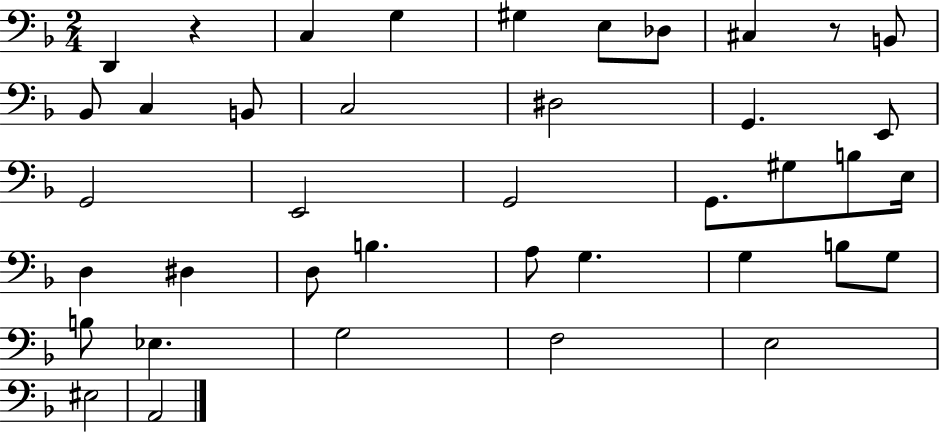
{
  \clef bass
  \numericTimeSignature
  \time 2/4
  \key f \major
  d,4 r4 | c4 g4 | gis4 e8 des8 | cis4 r8 b,8 | \break bes,8 c4 b,8 | c2 | dis2 | g,4. e,8 | \break g,2 | e,2 | g,2 | g,8. gis8 b8 e16 | \break d4 dis4 | d8 b4. | a8 g4. | g4 b8 g8 | \break b8 ees4. | g2 | f2 | e2 | \break eis2 | a,2 | \bar "|."
}